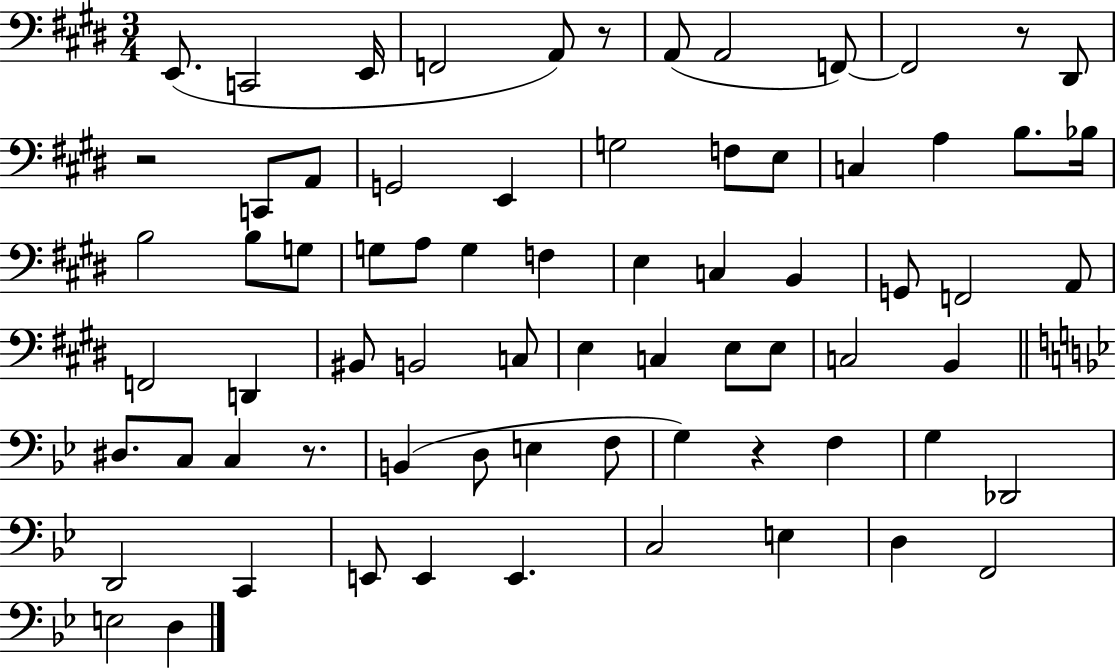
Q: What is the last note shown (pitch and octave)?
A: D3